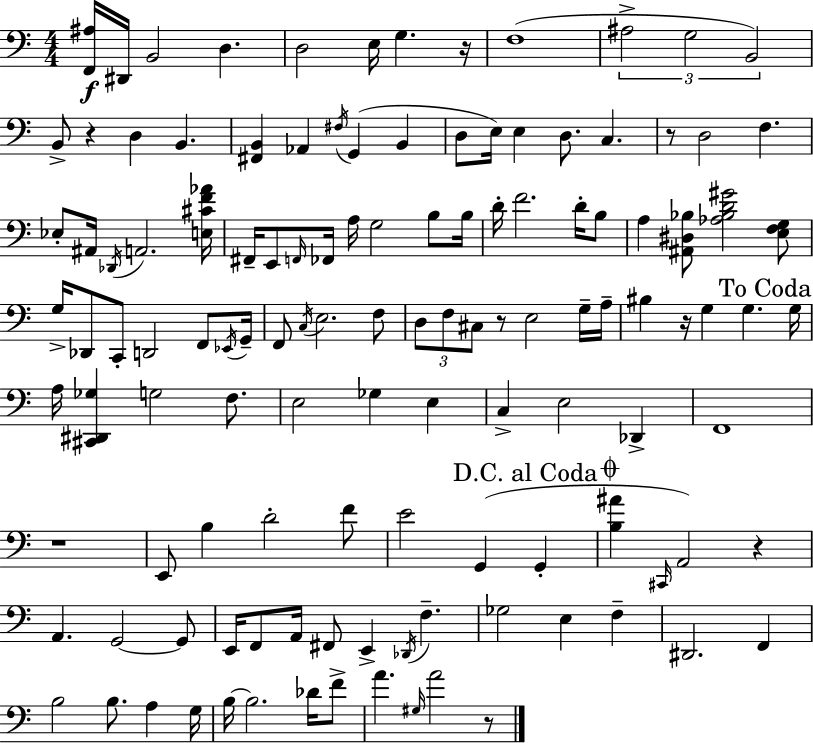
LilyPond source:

{
  \clef bass
  \numericTimeSignature
  \time 4/4
  \key a \minor
  <f, ais>16\f dis,16 b,2 d4. | d2 e16 g4. r16 | f1( | \tuplet 3/2 { ais2-> g2 b,2) } | \break b,8-> r4 d4 b,4. | <fis, b,>4 aes,4 \acciaccatura { fis16 }( g,4 b,4 | d8 e16) e4 d8. c4. | r8 d2 f4. | \break ees8-. ais,16 \acciaccatura { des,16 } a,2. <e cis' f' aes'>16 | fis,16-- e,8 \grace { f,16 } fes,16 a16 g2 b8 b16 | d'16-. f'2. d'16-. b8 | a4 <ais, dis bes>8 <aes bes d' gis'>2 <e f g>8 | \break g16-> des,8 c,8-. d,2 f,8 \acciaccatura { ees,16 } g,16-- | f,8 \acciaccatura { c16 } e2. f8 | \tuplet 3/2 { d8 f8 cis8 } r8 e2 g16-- a16-- | bis4 r16 g4 g4. g16 | \break \once \override Score.RehearsalMark.break-visibility = #begin-of-line-invisible \once \override Score.RehearsalMark.self-alignment-X = #RIGHT \mark "To Coda" a16 <cis, dis, ges>4 g2 f8. | e2 ges4 e4 | c4-> e2 des,4-> | f,1 | \break r1 | e,8 b4 d'2-. f'8 | e'2 g,4( g,4-. | \once \override Score.RehearsalMark.break-visibility = #begin-of-line-invisible \once \override Score.RehearsalMark.self-alignment-X = #RIGHT \mark "D.C. al Coda" <>^\markup { \musicglyph "scripts.coda" } <b ais'>4 \grace { cis,16 }) a,2 r4 | \break a,4. g,2~ g,8 | e,16 f,8 a,16 fis,8 e,4-> \acciaccatura { des,16 } f4.-- | ges2 e4 f4-- | dis,2. f,4 | \break b2 b8. a4 g16 | b16~ b2. des'16 f'8-> | a'4. \grace { gis16 } a'2 r8 | \bar "|."
}